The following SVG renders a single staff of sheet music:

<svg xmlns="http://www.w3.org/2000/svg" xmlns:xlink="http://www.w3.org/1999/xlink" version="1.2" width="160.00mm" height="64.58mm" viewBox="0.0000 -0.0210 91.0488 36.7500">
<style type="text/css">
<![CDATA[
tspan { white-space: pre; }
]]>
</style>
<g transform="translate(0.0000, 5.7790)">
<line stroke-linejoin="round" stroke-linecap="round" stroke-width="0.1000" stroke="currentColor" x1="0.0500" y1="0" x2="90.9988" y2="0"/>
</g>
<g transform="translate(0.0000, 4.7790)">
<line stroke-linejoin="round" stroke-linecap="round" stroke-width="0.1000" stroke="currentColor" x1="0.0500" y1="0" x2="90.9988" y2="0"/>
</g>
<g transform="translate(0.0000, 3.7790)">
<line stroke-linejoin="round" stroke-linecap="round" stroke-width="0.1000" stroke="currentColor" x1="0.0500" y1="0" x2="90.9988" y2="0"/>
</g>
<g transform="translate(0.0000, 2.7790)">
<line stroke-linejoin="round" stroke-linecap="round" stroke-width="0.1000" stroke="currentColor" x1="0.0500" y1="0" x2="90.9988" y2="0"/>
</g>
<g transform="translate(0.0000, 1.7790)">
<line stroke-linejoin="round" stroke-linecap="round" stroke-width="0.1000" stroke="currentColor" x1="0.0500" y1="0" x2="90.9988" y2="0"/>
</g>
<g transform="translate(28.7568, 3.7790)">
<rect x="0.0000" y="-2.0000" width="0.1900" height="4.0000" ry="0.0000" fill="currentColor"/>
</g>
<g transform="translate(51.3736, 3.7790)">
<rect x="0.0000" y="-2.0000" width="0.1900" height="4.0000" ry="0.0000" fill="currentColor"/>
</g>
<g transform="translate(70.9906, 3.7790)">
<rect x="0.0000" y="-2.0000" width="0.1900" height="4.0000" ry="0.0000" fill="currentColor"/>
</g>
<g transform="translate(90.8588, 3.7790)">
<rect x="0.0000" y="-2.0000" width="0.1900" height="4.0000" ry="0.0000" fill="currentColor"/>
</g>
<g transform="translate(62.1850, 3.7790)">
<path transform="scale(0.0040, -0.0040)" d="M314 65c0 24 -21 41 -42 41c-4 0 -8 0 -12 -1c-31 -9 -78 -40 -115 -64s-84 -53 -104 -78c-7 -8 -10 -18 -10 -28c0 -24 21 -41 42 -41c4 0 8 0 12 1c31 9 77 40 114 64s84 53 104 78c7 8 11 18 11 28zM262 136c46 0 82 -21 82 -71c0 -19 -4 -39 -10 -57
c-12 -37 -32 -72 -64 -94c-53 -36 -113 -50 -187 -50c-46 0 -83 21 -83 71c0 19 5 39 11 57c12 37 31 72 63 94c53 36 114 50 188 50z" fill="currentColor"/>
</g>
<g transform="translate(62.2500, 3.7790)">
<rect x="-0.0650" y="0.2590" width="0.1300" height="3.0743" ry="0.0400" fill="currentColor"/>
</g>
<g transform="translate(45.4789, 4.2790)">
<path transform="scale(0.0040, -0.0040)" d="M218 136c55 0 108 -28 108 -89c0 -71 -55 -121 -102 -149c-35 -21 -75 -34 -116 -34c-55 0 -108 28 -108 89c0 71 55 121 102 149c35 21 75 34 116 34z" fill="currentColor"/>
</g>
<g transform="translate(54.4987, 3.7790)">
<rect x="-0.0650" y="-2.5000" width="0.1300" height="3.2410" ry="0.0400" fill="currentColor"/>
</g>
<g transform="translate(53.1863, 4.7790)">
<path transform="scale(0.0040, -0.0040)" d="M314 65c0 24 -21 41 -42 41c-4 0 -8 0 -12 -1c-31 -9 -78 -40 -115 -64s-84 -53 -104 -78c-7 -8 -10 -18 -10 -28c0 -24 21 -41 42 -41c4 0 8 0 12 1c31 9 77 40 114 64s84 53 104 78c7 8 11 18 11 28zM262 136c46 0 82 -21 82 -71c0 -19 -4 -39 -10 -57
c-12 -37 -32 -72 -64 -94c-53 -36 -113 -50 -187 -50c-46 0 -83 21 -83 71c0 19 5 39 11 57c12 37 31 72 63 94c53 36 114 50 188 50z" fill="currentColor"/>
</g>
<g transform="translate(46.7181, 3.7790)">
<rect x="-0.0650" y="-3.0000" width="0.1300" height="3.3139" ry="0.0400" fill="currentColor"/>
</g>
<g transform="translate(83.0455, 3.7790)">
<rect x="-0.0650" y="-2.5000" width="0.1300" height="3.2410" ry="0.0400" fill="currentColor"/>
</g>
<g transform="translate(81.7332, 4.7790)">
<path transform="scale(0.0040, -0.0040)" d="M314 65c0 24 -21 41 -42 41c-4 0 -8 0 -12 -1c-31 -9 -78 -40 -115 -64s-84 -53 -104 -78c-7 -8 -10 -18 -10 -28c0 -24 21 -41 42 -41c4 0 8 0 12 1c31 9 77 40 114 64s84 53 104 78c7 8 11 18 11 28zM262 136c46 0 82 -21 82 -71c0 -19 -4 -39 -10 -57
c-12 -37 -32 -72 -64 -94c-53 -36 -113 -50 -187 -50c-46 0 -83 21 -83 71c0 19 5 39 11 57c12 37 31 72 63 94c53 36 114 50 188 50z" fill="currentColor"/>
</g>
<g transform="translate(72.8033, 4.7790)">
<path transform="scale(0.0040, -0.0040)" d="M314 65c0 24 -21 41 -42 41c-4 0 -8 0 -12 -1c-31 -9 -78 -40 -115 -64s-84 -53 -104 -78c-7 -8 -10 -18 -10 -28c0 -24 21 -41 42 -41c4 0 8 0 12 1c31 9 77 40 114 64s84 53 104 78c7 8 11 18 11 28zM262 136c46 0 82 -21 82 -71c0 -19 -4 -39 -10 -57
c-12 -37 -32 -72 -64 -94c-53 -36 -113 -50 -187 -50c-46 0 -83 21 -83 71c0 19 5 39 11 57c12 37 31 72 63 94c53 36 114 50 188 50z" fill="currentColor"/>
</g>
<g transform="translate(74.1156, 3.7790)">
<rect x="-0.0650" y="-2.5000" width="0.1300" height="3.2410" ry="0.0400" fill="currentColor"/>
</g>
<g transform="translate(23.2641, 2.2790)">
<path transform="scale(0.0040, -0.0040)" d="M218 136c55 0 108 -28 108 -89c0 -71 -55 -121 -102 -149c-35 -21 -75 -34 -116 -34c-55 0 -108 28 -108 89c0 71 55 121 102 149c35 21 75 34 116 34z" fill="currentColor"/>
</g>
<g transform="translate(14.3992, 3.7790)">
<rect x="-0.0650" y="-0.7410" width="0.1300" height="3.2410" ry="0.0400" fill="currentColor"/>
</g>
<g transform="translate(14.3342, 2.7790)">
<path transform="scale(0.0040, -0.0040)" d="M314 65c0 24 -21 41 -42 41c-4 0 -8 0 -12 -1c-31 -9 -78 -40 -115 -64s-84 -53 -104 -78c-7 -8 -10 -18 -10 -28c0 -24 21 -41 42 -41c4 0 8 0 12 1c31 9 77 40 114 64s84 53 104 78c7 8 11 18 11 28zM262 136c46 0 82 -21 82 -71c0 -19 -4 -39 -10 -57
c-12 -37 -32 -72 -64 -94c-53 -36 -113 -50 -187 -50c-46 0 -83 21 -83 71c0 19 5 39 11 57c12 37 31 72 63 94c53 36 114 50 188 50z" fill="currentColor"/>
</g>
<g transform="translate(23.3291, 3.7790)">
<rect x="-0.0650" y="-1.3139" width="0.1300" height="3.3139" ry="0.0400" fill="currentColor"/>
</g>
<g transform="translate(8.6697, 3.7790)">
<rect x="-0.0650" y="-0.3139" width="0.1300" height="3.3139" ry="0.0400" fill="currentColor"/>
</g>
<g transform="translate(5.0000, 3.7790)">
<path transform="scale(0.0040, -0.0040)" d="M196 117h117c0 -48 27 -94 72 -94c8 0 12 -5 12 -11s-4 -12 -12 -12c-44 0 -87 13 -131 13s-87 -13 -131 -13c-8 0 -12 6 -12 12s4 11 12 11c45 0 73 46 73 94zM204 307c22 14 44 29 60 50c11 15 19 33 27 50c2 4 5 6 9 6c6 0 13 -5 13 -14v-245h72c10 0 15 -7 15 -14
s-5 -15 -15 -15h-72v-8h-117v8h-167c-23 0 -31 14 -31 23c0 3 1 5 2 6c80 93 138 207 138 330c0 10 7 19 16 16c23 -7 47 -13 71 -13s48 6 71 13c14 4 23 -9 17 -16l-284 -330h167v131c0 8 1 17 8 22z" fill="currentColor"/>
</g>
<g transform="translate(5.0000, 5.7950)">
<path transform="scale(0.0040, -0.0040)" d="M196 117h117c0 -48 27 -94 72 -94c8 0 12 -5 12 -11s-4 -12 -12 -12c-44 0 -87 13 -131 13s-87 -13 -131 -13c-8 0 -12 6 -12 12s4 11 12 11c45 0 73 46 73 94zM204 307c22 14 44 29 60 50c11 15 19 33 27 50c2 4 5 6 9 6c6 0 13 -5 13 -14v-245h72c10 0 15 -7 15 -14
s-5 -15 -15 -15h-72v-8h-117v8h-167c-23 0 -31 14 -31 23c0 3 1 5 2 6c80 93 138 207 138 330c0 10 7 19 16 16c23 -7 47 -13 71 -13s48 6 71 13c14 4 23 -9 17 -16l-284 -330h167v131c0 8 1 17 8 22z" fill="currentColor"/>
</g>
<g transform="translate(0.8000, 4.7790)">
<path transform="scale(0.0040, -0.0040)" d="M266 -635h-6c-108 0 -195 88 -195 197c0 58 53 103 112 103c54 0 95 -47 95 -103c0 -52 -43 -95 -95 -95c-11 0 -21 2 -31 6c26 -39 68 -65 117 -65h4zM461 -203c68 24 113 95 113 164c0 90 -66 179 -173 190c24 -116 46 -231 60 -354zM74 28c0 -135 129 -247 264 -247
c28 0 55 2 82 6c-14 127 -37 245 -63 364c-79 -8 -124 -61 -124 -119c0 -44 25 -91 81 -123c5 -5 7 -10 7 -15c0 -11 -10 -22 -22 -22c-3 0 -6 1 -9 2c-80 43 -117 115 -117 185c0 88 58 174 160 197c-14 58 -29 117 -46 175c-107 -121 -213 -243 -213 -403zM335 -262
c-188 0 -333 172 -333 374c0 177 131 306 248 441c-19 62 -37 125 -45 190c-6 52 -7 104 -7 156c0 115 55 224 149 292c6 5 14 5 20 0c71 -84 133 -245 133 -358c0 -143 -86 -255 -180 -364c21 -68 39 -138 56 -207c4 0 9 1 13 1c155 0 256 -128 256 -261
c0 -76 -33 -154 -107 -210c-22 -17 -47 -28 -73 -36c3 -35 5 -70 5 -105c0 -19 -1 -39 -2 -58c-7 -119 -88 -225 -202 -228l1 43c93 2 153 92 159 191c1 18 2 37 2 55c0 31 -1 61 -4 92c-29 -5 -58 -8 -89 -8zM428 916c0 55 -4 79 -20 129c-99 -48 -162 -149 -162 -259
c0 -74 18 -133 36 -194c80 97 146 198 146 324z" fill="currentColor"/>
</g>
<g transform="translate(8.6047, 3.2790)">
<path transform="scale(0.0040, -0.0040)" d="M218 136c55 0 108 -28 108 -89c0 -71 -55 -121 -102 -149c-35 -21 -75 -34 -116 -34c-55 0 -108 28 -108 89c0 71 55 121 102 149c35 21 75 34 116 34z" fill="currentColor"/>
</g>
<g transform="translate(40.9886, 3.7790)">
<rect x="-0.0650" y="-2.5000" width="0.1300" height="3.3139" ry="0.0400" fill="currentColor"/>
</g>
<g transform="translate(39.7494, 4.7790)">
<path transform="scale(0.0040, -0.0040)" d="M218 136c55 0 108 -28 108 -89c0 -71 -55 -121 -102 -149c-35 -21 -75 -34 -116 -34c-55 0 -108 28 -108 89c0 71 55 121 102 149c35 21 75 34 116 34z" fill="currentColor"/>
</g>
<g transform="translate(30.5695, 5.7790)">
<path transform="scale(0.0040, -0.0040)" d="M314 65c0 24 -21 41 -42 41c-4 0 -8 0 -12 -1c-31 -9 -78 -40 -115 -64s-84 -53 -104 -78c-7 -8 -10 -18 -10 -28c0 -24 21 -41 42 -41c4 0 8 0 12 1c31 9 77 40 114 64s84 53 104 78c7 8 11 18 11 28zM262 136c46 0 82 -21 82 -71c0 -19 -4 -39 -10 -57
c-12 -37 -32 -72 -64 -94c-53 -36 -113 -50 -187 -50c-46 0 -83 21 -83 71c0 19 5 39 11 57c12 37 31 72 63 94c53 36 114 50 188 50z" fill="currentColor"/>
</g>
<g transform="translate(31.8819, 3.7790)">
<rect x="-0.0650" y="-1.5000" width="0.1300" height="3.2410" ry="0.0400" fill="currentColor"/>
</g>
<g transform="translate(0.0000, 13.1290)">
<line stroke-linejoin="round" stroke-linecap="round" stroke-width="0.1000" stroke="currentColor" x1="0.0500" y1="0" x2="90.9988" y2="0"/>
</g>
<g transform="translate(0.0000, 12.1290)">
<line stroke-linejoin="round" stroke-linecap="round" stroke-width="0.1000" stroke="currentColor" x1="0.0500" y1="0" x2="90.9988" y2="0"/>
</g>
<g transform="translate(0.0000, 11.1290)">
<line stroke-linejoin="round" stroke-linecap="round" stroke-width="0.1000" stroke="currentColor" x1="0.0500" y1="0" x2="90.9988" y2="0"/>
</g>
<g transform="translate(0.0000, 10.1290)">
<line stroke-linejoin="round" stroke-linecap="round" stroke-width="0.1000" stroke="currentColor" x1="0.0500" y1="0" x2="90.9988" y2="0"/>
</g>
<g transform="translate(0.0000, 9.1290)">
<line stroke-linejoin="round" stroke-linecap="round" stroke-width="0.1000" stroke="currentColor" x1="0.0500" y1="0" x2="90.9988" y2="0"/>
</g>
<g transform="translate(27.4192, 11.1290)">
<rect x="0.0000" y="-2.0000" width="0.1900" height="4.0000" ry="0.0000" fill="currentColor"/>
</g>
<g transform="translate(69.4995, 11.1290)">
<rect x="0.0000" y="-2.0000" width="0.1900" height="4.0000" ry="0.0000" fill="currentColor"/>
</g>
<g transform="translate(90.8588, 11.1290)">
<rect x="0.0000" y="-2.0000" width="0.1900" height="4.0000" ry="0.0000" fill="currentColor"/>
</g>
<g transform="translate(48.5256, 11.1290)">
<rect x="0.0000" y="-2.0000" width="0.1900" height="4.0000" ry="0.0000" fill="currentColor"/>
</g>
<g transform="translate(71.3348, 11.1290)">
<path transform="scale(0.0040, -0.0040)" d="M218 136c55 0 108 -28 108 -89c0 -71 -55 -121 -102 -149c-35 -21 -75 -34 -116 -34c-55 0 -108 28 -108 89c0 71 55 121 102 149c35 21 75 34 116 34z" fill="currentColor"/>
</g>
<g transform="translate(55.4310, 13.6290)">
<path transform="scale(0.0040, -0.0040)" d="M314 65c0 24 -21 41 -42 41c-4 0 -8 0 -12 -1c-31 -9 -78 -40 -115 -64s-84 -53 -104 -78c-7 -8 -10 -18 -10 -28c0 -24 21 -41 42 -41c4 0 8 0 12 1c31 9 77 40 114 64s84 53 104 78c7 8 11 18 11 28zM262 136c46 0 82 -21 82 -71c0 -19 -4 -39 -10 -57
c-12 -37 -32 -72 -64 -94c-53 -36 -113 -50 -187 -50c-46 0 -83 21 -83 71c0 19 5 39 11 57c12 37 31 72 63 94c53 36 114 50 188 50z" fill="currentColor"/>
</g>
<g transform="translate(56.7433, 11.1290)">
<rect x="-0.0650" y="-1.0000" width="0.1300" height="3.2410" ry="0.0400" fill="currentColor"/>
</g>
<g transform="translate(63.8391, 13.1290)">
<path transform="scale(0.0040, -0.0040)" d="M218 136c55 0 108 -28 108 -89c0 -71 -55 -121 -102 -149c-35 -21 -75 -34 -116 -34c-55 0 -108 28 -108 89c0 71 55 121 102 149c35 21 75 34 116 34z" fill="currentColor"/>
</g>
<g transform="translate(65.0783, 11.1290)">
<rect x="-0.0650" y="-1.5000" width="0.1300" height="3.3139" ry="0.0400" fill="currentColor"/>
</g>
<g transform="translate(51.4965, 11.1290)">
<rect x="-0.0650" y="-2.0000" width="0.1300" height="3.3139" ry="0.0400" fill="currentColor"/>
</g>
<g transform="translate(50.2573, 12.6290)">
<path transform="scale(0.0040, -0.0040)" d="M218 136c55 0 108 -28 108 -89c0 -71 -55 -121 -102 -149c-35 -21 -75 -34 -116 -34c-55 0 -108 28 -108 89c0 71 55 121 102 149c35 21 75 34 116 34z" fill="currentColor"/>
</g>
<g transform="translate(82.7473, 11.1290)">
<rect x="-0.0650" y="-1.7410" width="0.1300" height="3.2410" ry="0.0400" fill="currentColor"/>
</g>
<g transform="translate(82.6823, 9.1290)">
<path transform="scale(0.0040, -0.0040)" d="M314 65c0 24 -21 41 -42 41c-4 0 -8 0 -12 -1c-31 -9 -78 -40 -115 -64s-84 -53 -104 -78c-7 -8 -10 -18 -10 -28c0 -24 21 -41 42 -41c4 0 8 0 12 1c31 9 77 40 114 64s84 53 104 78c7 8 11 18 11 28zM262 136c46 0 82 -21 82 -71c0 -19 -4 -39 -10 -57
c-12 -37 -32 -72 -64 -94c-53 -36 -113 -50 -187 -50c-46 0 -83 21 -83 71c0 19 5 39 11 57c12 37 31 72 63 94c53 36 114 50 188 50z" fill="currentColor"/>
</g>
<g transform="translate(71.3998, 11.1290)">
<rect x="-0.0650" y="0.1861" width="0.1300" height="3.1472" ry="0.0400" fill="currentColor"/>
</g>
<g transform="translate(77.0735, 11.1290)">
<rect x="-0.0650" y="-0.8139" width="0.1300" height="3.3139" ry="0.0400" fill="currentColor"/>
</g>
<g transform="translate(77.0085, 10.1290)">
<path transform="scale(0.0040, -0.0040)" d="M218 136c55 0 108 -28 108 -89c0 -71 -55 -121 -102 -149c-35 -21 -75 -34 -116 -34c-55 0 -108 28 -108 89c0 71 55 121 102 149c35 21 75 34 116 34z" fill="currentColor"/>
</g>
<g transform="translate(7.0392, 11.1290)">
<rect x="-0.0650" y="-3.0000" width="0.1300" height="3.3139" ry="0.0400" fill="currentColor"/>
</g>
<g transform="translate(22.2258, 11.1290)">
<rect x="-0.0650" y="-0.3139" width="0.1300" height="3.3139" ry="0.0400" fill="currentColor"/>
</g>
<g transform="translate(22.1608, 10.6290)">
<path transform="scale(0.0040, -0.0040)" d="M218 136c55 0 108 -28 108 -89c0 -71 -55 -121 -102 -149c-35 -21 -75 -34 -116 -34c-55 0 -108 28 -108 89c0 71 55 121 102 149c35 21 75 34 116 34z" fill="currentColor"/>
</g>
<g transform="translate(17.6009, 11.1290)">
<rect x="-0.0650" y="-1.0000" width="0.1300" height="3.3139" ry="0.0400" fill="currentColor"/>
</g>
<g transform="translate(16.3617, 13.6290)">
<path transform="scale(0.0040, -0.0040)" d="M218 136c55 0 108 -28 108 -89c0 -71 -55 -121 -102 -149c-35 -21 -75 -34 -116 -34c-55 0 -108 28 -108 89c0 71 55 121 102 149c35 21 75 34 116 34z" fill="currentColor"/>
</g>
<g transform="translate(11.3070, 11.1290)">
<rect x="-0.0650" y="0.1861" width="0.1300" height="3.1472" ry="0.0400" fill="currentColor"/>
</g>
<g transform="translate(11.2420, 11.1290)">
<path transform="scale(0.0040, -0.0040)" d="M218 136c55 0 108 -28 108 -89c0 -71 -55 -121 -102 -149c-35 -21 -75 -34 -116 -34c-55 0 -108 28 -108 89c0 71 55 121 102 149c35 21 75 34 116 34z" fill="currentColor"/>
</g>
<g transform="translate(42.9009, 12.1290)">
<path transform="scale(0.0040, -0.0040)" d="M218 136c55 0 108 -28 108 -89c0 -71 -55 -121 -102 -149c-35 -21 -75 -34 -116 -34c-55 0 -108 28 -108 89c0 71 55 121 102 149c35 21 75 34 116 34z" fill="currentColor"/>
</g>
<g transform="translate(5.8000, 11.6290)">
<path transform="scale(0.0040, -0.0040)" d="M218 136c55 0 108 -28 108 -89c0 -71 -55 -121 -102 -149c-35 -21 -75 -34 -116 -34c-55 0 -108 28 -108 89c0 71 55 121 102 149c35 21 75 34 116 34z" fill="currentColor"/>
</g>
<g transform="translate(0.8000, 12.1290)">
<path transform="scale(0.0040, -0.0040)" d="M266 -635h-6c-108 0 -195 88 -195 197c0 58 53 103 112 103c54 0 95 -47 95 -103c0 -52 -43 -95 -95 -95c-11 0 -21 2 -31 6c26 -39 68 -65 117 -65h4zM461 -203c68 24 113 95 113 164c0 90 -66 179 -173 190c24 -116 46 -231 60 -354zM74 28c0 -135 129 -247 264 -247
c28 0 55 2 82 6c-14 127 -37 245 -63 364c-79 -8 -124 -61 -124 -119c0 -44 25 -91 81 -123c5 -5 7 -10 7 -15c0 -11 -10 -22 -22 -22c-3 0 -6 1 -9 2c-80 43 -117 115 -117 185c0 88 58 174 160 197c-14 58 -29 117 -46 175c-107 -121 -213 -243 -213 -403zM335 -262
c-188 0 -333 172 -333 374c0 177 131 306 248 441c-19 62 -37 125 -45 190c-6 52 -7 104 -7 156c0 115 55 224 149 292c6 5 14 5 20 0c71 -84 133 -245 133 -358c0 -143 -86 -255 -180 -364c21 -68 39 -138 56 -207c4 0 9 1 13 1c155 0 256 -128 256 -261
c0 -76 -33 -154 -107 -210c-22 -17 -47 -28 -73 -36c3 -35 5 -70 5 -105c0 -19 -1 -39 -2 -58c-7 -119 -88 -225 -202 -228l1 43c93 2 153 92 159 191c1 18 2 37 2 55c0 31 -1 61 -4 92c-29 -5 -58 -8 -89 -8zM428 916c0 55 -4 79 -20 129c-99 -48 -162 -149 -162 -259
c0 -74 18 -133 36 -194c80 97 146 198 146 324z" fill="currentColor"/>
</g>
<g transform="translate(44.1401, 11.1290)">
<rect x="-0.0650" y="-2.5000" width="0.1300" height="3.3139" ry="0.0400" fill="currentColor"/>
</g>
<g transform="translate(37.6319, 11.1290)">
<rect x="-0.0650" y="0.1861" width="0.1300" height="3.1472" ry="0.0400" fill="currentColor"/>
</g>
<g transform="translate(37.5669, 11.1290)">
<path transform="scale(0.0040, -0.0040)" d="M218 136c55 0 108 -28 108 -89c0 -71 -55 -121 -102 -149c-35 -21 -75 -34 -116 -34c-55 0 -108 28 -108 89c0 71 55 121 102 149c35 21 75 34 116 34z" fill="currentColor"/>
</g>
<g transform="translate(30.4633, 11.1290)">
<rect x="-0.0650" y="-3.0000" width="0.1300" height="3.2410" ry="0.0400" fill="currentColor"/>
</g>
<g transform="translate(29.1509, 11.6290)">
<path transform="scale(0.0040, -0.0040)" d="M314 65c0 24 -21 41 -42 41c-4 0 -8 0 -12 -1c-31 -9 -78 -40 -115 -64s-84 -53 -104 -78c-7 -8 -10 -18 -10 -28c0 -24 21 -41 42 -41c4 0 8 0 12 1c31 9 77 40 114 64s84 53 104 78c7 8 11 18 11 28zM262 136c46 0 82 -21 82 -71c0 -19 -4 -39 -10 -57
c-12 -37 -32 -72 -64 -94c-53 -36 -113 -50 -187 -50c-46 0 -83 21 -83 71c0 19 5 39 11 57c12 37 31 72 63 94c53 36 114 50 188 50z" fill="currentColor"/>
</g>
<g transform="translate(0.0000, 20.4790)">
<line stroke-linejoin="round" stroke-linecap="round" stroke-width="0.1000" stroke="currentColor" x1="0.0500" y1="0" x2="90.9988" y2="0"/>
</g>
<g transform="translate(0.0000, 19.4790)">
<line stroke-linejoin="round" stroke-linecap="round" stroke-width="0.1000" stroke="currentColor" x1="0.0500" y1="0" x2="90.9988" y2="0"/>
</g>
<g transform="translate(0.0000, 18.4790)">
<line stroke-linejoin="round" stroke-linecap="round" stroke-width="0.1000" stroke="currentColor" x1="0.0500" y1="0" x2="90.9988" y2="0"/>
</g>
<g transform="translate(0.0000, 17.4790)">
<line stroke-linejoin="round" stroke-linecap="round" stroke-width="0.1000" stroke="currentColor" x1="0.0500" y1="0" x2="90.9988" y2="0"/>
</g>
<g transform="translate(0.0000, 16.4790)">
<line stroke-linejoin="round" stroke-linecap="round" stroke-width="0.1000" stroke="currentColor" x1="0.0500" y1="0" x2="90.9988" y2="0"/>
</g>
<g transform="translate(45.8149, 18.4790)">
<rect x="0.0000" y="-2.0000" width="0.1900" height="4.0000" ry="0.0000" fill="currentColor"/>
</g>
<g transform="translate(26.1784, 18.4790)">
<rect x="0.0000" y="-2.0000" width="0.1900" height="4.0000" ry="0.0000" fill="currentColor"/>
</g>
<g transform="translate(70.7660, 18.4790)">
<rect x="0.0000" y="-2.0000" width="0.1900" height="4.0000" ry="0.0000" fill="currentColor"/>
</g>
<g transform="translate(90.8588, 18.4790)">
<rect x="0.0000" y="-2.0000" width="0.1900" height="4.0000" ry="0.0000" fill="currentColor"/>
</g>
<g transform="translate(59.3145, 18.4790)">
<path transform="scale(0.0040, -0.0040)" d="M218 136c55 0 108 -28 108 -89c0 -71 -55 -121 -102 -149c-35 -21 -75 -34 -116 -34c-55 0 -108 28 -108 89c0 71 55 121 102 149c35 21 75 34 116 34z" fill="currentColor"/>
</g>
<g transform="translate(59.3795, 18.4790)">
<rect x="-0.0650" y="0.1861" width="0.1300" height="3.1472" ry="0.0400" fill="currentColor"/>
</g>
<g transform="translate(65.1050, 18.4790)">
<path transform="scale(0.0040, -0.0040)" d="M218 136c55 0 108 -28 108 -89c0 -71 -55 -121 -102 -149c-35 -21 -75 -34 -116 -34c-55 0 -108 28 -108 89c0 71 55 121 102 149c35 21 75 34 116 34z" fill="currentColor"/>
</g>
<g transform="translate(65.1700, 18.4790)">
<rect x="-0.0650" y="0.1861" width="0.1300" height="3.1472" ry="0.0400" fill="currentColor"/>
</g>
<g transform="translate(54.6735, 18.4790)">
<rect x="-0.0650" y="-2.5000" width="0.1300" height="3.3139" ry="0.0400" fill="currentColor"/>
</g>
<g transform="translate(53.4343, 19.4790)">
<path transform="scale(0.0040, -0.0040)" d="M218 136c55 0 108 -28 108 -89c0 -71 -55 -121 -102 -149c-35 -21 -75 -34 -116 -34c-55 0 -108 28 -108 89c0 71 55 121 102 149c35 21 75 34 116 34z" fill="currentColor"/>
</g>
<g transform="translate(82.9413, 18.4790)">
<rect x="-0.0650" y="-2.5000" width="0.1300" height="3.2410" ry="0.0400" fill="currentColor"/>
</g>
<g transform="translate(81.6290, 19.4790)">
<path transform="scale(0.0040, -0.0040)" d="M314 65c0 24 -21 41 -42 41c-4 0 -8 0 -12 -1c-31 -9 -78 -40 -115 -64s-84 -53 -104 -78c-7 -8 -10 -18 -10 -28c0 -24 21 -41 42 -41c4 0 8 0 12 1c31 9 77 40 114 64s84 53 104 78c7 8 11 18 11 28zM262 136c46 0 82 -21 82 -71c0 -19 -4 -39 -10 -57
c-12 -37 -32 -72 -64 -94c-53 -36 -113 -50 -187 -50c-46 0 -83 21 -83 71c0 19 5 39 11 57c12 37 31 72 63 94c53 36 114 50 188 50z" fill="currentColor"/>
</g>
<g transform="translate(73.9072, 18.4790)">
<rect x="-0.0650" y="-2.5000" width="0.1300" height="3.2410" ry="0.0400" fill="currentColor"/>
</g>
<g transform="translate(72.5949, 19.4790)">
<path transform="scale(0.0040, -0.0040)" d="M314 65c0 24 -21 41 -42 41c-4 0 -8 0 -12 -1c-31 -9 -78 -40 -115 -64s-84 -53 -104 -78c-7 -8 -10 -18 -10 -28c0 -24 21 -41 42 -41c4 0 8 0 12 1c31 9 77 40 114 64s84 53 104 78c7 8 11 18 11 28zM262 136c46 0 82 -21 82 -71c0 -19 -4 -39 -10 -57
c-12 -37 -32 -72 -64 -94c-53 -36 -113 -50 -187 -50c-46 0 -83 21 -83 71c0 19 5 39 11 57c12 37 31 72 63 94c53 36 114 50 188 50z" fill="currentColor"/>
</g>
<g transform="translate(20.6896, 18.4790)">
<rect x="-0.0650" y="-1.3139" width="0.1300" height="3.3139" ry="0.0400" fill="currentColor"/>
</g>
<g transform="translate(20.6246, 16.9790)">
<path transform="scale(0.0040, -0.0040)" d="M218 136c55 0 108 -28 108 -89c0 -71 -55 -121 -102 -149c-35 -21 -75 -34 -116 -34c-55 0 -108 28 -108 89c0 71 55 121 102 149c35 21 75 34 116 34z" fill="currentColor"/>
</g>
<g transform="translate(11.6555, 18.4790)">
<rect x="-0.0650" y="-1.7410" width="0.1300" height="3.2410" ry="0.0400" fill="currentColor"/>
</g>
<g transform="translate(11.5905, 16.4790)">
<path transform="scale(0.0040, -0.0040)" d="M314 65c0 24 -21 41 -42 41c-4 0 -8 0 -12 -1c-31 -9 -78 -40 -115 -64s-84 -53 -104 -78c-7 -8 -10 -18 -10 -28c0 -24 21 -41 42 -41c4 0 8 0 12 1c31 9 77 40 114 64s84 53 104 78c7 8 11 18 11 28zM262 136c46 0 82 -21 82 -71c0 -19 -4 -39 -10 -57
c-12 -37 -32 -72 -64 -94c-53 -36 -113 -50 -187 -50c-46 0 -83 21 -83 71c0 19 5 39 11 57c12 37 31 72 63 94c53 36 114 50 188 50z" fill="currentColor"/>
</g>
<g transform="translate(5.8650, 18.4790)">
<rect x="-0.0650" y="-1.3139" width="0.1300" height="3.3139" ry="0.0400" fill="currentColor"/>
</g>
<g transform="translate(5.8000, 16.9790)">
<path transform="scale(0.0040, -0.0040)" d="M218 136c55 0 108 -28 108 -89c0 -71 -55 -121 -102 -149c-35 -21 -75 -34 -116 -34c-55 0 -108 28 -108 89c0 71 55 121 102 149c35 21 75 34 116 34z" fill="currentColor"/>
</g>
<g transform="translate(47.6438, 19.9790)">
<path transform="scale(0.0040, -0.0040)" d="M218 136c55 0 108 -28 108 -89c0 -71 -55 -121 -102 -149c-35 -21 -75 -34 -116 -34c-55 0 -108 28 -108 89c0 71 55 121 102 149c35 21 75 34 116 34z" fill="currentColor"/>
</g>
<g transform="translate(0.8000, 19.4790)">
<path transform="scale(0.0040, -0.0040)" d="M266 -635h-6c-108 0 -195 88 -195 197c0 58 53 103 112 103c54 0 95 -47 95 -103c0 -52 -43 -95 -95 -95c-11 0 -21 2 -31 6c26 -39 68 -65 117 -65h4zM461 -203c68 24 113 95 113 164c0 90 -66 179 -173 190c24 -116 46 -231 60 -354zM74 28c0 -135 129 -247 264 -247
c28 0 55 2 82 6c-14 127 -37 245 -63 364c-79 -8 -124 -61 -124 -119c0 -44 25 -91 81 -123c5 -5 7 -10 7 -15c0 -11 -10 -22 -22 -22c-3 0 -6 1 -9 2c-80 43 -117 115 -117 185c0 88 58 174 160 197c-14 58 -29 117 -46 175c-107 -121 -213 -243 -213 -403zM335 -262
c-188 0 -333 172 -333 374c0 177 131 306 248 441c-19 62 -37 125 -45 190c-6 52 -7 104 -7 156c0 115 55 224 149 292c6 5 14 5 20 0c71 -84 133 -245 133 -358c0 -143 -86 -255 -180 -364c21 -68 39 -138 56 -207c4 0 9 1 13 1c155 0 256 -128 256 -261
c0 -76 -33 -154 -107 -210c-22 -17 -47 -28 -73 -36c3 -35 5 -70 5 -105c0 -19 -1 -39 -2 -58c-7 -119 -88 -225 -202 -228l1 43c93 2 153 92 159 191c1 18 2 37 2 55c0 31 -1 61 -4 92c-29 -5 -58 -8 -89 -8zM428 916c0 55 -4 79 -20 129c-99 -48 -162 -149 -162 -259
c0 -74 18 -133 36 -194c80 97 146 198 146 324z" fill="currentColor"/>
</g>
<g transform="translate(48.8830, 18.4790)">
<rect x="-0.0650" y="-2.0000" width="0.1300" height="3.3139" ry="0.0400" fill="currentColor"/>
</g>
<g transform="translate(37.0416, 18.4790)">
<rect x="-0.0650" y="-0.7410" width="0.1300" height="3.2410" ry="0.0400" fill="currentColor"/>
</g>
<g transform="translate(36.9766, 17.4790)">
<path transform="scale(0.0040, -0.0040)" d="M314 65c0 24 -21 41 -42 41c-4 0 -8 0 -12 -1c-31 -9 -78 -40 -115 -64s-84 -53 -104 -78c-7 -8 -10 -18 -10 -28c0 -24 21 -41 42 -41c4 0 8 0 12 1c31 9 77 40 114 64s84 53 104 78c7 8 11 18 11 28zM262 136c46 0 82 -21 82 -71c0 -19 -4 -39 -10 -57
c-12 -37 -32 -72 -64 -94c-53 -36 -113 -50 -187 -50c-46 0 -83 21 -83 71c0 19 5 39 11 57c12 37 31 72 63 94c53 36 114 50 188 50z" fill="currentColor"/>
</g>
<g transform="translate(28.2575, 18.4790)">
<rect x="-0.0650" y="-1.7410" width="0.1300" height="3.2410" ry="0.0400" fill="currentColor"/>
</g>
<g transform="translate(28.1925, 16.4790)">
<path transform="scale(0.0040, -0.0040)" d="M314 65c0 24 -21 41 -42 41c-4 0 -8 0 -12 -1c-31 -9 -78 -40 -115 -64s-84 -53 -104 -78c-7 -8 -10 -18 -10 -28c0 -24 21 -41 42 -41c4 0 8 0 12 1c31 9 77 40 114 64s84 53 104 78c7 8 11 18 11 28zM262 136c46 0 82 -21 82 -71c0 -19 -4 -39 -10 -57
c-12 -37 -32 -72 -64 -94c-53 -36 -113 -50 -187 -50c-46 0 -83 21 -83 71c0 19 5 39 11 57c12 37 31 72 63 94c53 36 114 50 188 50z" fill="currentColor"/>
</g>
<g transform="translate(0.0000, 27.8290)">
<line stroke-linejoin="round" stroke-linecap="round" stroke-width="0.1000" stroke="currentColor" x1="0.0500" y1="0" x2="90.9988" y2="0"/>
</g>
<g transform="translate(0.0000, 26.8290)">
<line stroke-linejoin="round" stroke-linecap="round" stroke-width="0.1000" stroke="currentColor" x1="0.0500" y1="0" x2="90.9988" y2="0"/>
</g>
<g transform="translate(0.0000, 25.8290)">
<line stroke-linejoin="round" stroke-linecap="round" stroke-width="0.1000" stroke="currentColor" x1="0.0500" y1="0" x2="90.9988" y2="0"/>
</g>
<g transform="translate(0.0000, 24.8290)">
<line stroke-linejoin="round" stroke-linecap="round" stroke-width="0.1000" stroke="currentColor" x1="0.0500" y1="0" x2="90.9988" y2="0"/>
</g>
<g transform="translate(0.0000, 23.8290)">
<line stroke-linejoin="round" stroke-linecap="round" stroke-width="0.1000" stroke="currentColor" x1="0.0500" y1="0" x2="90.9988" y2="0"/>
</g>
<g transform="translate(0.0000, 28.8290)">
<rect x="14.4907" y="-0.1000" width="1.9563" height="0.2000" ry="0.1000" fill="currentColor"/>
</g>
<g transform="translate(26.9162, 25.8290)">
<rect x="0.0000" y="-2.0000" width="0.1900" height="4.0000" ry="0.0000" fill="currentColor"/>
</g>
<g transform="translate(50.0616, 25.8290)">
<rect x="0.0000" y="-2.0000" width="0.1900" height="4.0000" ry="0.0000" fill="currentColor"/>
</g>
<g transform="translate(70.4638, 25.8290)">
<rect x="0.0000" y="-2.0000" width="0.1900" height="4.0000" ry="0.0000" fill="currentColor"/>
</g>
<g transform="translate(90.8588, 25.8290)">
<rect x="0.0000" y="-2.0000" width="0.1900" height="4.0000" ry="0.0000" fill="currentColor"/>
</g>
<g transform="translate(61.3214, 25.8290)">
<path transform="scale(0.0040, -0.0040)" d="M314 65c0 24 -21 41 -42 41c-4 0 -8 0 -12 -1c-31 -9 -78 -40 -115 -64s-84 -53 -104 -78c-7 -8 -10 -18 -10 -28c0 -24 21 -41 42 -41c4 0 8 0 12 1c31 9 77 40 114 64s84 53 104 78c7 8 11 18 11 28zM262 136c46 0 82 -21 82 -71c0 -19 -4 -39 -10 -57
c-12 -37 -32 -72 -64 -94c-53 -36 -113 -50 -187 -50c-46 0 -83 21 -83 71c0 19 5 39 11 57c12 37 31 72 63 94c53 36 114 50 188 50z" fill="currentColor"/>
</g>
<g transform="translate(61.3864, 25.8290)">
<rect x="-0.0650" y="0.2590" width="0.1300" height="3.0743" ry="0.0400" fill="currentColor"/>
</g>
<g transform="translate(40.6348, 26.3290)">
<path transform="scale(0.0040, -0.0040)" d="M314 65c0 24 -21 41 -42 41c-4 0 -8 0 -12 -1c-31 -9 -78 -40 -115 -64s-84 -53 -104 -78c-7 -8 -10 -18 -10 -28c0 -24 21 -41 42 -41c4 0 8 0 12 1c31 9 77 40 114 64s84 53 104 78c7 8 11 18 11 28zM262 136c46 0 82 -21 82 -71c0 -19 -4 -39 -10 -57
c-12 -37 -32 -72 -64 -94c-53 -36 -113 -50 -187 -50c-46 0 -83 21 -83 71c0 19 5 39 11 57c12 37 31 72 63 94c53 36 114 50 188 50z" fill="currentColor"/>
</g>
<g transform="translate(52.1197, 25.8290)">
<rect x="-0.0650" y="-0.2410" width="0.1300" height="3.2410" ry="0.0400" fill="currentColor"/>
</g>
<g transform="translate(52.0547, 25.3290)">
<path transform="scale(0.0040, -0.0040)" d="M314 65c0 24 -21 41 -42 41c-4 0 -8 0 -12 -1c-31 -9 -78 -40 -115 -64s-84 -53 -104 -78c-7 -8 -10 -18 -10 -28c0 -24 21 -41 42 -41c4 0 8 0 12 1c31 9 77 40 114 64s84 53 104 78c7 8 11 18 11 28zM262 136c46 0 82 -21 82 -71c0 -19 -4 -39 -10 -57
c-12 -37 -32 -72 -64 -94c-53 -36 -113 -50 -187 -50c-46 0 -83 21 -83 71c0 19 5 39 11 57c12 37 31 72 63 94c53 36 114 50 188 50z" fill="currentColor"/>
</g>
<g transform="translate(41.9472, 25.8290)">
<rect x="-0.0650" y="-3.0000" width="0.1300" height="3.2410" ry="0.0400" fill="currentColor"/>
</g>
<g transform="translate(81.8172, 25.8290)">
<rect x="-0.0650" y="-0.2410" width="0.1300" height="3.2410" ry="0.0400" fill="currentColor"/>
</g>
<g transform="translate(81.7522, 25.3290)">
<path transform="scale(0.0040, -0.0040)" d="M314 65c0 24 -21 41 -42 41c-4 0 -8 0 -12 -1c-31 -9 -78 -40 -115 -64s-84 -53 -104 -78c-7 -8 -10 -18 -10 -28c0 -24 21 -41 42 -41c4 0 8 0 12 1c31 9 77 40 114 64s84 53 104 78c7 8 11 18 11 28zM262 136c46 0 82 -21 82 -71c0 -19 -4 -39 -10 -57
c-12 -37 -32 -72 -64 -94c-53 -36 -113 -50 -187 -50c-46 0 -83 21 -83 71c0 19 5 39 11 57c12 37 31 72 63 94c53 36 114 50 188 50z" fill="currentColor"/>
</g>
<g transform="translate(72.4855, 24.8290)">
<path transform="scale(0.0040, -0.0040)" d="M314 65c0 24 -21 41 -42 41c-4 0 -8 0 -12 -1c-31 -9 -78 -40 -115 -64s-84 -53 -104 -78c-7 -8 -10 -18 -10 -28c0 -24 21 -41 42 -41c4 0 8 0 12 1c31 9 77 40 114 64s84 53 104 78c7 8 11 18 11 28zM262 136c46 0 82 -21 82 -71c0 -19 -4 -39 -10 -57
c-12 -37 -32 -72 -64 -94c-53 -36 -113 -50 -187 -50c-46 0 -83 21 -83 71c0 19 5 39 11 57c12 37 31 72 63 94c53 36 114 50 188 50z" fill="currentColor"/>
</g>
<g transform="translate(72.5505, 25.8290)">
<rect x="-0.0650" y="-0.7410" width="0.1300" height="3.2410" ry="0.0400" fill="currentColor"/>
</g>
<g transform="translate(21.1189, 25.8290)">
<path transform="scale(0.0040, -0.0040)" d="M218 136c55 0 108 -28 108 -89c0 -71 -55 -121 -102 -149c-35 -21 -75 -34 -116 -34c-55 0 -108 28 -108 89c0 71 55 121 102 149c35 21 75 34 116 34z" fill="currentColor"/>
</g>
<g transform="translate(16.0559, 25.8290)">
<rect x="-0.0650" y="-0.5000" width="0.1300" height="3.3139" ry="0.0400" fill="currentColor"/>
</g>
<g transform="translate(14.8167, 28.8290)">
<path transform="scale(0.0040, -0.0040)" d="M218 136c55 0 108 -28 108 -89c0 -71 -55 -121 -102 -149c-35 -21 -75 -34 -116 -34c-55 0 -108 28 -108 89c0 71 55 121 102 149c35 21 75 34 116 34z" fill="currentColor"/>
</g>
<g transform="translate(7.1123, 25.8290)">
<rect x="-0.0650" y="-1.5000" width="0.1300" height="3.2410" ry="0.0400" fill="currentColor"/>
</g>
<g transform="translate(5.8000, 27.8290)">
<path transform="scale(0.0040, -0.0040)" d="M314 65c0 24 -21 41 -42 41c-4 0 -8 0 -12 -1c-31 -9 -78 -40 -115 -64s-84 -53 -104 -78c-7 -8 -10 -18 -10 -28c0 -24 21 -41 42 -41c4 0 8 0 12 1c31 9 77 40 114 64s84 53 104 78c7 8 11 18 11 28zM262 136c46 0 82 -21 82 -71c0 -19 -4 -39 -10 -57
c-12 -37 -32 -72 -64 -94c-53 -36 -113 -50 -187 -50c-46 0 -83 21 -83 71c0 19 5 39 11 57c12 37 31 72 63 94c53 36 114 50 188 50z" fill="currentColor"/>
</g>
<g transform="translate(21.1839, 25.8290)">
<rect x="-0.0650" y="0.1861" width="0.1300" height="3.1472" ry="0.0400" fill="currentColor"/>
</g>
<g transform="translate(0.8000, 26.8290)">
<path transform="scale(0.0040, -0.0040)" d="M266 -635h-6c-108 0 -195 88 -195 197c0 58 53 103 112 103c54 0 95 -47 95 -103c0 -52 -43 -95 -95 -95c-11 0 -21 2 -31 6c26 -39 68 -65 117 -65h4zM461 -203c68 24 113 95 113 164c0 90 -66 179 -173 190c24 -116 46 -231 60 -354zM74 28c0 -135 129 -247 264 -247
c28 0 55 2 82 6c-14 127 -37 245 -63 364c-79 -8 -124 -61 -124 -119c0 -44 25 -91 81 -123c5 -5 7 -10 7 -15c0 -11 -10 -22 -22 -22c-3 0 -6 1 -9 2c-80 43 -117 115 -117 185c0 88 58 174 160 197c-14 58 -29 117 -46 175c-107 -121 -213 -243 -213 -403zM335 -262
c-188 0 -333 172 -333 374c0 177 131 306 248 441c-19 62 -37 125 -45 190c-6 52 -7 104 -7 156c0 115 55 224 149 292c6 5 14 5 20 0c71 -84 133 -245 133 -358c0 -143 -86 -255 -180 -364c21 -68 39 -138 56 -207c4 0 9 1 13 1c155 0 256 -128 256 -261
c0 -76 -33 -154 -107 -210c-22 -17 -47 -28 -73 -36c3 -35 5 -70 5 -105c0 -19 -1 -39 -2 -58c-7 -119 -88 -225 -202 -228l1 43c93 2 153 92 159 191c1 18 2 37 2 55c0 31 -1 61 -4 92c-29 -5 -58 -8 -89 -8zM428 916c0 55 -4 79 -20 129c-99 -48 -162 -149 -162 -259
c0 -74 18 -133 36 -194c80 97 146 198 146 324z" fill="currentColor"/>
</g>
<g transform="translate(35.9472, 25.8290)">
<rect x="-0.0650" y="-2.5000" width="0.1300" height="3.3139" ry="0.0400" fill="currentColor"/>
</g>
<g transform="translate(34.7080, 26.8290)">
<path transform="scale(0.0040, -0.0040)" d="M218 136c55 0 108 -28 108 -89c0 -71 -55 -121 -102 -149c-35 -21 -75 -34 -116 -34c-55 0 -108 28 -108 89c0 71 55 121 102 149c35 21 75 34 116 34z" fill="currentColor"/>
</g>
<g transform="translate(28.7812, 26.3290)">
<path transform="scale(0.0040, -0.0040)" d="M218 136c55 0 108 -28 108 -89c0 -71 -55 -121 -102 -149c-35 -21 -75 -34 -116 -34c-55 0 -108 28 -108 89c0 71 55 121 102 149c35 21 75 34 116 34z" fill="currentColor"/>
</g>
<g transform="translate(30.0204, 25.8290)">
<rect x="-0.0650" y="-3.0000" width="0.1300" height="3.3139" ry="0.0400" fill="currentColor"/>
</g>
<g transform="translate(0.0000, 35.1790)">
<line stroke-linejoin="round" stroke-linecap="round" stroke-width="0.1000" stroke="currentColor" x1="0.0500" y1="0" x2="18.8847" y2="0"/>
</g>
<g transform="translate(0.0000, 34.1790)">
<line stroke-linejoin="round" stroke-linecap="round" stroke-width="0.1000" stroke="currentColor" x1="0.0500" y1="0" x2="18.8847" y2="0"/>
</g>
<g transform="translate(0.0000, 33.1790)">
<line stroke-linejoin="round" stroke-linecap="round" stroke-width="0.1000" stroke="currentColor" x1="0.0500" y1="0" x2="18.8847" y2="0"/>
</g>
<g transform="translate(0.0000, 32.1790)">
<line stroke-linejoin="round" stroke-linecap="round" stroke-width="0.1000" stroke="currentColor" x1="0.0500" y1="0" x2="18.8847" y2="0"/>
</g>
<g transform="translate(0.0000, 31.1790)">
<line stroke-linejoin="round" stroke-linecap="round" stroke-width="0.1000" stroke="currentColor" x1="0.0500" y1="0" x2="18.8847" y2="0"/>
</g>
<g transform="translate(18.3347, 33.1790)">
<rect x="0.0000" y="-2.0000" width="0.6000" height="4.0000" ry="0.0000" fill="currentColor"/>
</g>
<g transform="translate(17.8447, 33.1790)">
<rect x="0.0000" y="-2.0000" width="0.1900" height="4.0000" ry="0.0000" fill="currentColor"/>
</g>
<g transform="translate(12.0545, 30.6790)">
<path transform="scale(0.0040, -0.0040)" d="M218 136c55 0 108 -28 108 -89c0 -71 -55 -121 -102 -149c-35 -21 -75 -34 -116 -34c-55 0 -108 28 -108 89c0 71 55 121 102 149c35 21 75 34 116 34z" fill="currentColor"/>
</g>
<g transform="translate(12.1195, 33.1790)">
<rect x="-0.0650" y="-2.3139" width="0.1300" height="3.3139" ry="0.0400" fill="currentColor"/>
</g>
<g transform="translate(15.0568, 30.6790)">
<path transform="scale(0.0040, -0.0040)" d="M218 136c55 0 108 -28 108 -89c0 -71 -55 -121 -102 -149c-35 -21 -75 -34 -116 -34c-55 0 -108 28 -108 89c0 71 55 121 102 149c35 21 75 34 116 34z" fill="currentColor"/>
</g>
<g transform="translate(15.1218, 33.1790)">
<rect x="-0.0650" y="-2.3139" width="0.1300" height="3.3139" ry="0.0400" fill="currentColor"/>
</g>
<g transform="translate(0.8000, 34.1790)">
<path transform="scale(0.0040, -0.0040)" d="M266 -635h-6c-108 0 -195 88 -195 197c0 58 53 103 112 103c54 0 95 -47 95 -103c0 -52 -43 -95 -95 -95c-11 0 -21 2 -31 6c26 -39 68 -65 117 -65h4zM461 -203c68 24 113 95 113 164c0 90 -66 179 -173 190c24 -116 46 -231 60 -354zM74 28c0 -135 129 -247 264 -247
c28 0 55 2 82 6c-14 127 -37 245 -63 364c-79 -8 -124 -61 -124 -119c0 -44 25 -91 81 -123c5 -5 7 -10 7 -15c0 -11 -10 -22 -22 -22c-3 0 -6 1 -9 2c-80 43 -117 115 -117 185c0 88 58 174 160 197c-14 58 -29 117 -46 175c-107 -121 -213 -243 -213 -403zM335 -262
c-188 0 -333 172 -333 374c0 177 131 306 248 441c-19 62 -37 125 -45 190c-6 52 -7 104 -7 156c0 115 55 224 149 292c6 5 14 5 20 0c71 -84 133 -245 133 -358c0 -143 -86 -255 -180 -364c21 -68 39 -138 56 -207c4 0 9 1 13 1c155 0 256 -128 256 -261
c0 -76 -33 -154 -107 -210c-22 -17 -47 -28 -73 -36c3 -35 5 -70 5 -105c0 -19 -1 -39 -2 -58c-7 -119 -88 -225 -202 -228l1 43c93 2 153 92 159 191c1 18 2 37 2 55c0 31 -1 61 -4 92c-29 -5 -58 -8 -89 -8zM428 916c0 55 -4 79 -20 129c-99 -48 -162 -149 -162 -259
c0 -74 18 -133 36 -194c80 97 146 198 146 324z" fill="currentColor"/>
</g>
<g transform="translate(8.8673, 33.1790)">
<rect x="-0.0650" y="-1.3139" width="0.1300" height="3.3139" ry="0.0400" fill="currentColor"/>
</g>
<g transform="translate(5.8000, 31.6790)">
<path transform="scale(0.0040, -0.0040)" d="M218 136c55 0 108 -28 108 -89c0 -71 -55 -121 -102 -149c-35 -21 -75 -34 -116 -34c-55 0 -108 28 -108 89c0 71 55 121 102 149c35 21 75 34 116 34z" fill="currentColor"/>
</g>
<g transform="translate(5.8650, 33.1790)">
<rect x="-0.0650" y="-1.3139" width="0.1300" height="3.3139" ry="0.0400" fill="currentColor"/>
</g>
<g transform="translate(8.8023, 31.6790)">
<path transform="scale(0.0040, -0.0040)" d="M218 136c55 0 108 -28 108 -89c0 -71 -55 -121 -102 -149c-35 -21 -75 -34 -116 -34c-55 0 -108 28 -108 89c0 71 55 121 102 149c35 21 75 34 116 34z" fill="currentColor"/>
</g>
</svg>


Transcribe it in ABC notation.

X:1
T:
M:4/4
L:1/8
K:C
c2 d4 e2 | E4 G2 A2 | G4 B4 | G4 G4 |
A2 B2 D2 c2 | A4 B2 G2 | F2 D4 E2 | B2 d2 f4 |
e2 f4 e2 | f4 d4 | F2 G2 B2 B2 | G4 G4 |
E4 C2 B2 | A2 G2 A4 | c4 B4 | d4 c4 |
e2 e2 g2 g2 |]